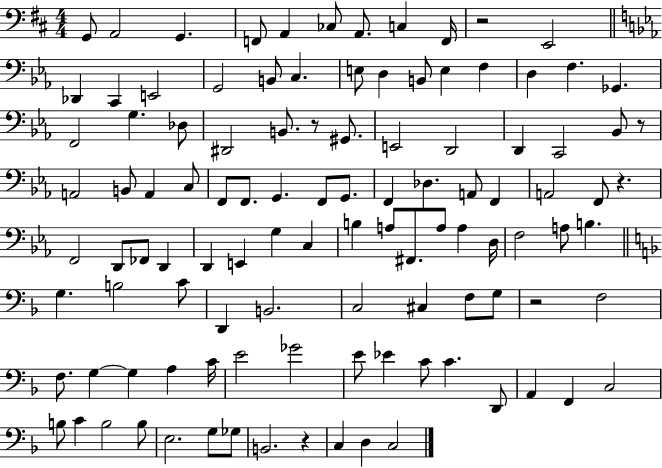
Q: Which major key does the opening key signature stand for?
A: D major